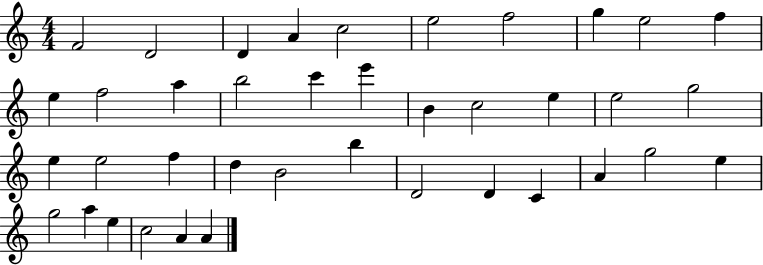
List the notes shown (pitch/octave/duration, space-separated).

F4/h D4/h D4/q A4/q C5/h E5/h F5/h G5/q E5/h F5/q E5/q F5/h A5/q B5/h C6/q E6/q B4/q C5/h E5/q E5/h G5/h E5/q E5/h F5/q D5/q B4/h B5/q D4/h D4/q C4/q A4/q G5/h E5/q G5/h A5/q E5/q C5/h A4/q A4/q